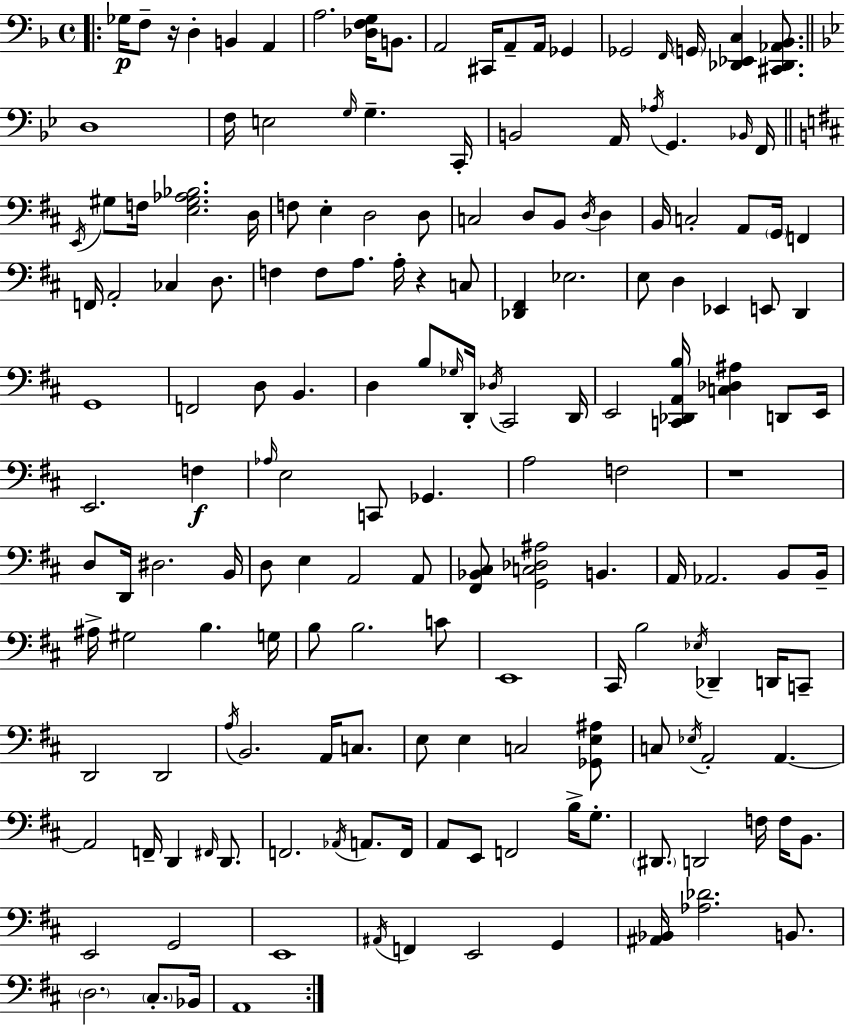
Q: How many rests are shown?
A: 3